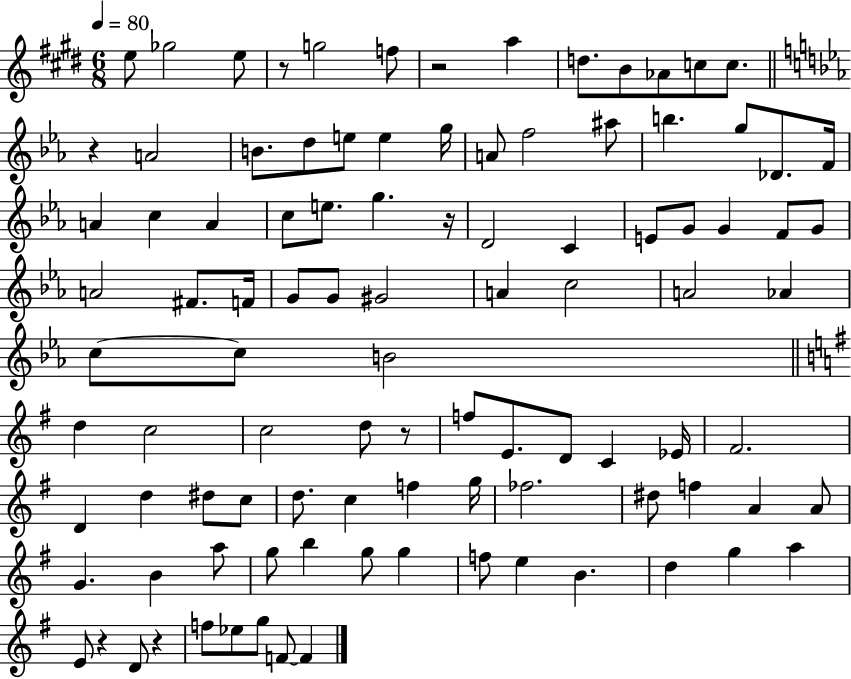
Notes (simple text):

E5/e Gb5/h E5/e R/e G5/h F5/e R/h A5/q D5/e. B4/e Ab4/e C5/e C5/e. R/q A4/h B4/e. D5/e E5/e E5/q G5/s A4/e F5/h A#5/e B5/q. G5/e Db4/e. F4/s A4/q C5/q A4/q C5/e E5/e. G5/q. R/s D4/h C4/q E4/e G4/e G4/q F4/e G4/e A4/h F#4/e. F4/s G4/e G4/e G#4/h A4/q C5/h A4/h Ab4/q C5/e C5/e B4/h D5/q C5/h C5/h D5/e R/e F5/e E4/e. D4/e C4/q Eb4/s F#4/h. D4/q D5/q D#5/e C5/e D5/e. C5/q F5/q G5/s Fb5/h. D#5/e F5/q A4/q A4/e G4/q. B4/q A5/e G5/e B5/q G5/e G5/q F5/e E5/q B4/q. D5/q G5/q A5/q E4/e R/q D4/e R/q F5/e Eb5/e G5/e F4/e F4/q